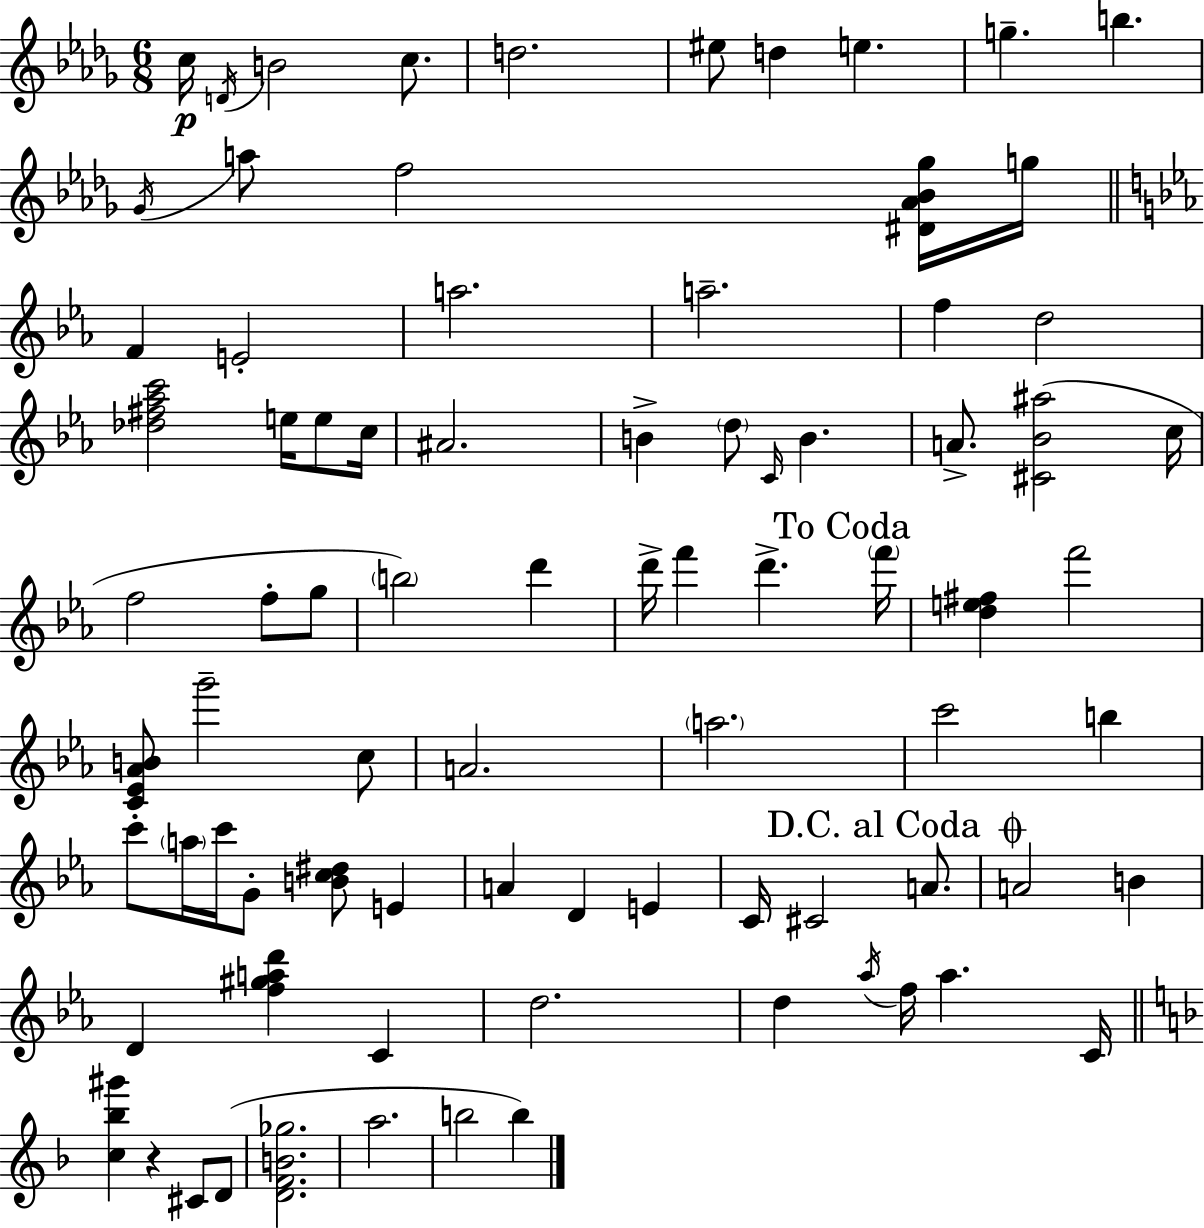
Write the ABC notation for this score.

X:1
T:
M:6/8
L:1/8
K:Bbm
!p!c/2 {/=D/2} =B4 c3/2 | =d6 | ^e =d2 =e3 | !tenuto!=g3 =b3 |
{/G/2} =a f4 [^D_ABg]/2 =g/2 ||
K:Cm
F2 .=E4 | =a6 | !tenuto!=a6 | f2 d4 |
[_d^fac']4 =e/2 =e c/2 | ^A6 | !accent!=B2 d {C/2} =B3 | !accent!=A3/2 ([^CB^a]4 =c/2 |
f4 .f g | =b4) d'2 | !accent!d'/2 f'2 !accent!d'3 f'/2 "^To Coda"| [d=e^f]2 =f'4 |
[CEA=B] !tenuto!g'4 c | =A6 | =a6 | c'4 =b2 |
.c' =a/2 c'/2 .G [=Bc^d] =E2 | =A2 D2 =E2 | C/2 ^C4 =A3/2 "^D.C. al Coda"| !coda!=A4 =B2 |
D2 [f^g=ad']2 C2 | d6 | d2 {/a/2} f/2 a3 C/2 ||
K:Dm
[cb^g']2 z2 ^C (D | [DF=B_g]6 | a6 | =b4 =b2) |]